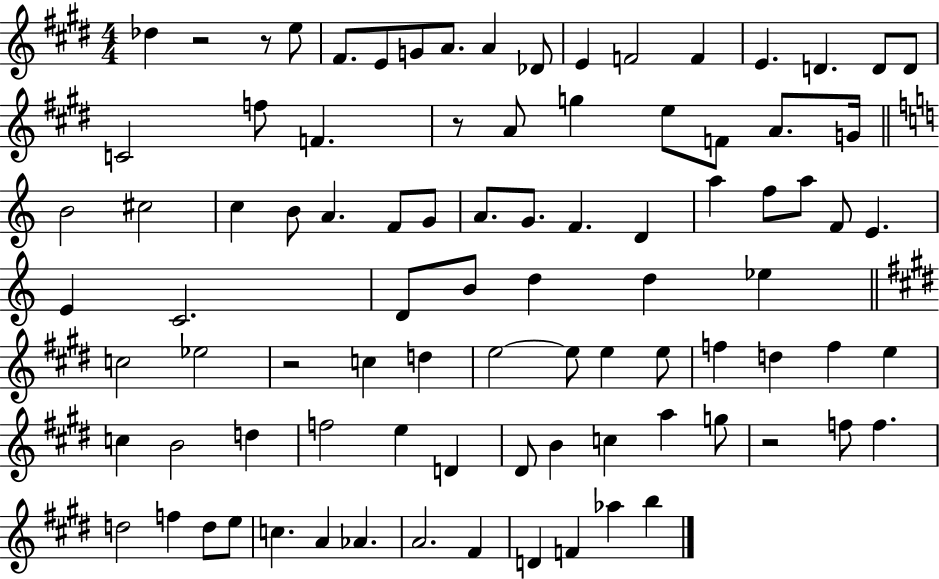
{
  \clef treble
  \numericTimeSignature
  \time 4/4
  \key e \major
  des''4 r2 r8 e''8 | fis'8. e'8 g'8 a'8. a'4 des'8 | e'4 f'2 f'4 | e'4. d'4. d'8 d'8 | \break c'2 f''8 f'4. | r8 a'8 g''4 e''8 f'8 a'8. g'16 | \bar "||" \break \key c \major b'2 cis''2 | c''4 b'8 a'4. f'8 g'8 | a'8. g'8. f'4. d'4 | a''4 f''8 a''8 f'8 e'4. | \break e'4 c'2. | d'8 b'8 d''4 d''4 ees''4 | \bar "||" \break \key e \major c''2 ees''2 | r2 c''4 d''4 | e''2~ e''8 e''4 e''8 | f''4 d''4 f''4 e''4 | \break c''4 b'2 d''4 | f''2 e''4 d'4 | dis'8 b'4 c''4 a''4 g''8 | r2 f''8 f''4. | \break d''2 f''4 d''8 e''8 | c''4. a'4 aes'4. | a'2. fis'4 | d'4 f'4 aes''4 b''4 | \break \bar "|."
}